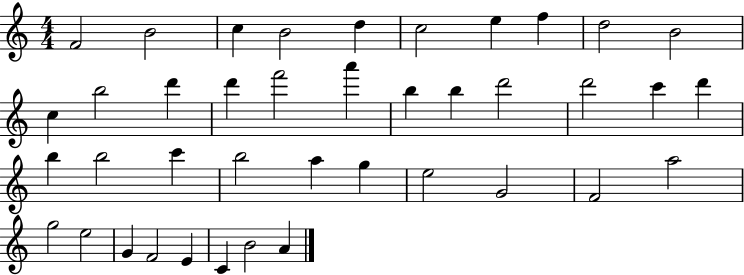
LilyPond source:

{
  \clef treble
  \numericTimeSignature
  \time 4/4
  \key c \major
  f'2 b'2 | c''4 b'2 d''4 | c''2 e''4 f''4 | d''2 b'2 | \break c''4 b''2 d'''4 | d'''4 f'''2 a'''4 | b''4 b''4 d'''2 | d'''2 c'''4 d'''4 | \break b''4 b''2 c'''4 | b''2 a''4 g''4 | e''2 g'2 | f'2 a''2 | \break g''2 e''2 | g'4 f'2 e'4 | c'4 b'2 a'4 | \bar "|."
}